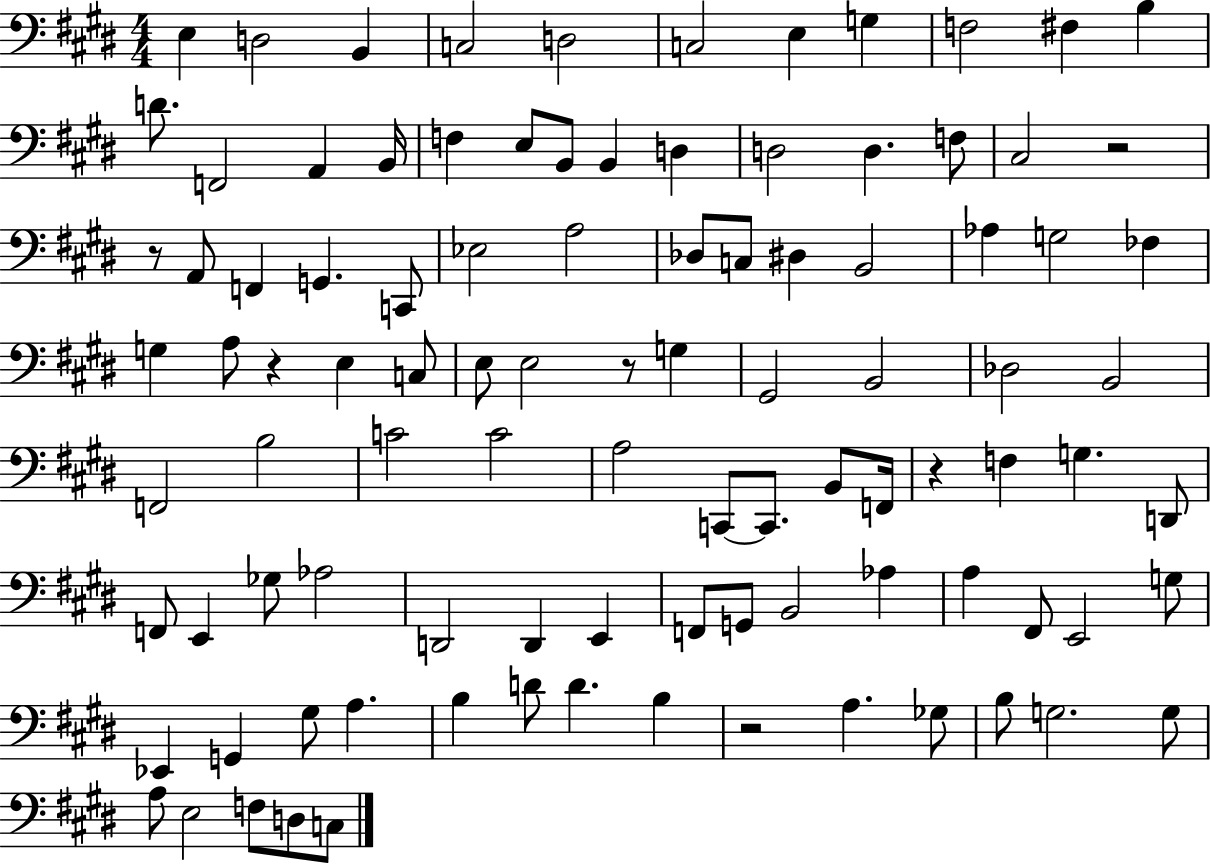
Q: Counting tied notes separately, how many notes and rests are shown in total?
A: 99